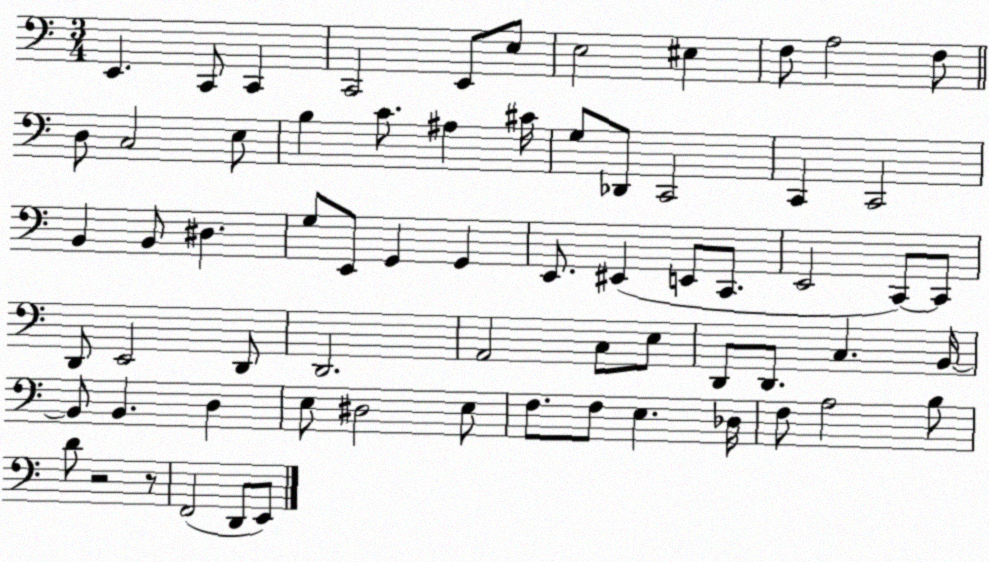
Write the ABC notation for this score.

X:1
T:
M:3/4
L:1/8
K:C clef=bass
E,,3 C,, C,,2 | C,,4 E,, E, | E,4 ^E,2 | F, A,4 F, ||
K:Am clef=bass
D, C,4 E, | B,2 C3/2 ^A,2 ^C/2 | G, _D,, C,,4 | C,,2 C,,4 |
B,,2 B,, ^D,3 | G, E,, G,,2 G,,2 | E,,3/2 (^E,,2 =E,, C,,3/2 | E,,4 C,,-) C,, |
D,, E,,4 D,, | D,,6 | A,,4 C, E, | D,, D,,3/2 C,3 B,,/2- |
B,, B,,3 D,2 | E, ^D,4 E, | F,3/2 F, E,3 _D,/2 | F, A,4 B, |
D z4 z | (F,,4 D,, E,,) |]